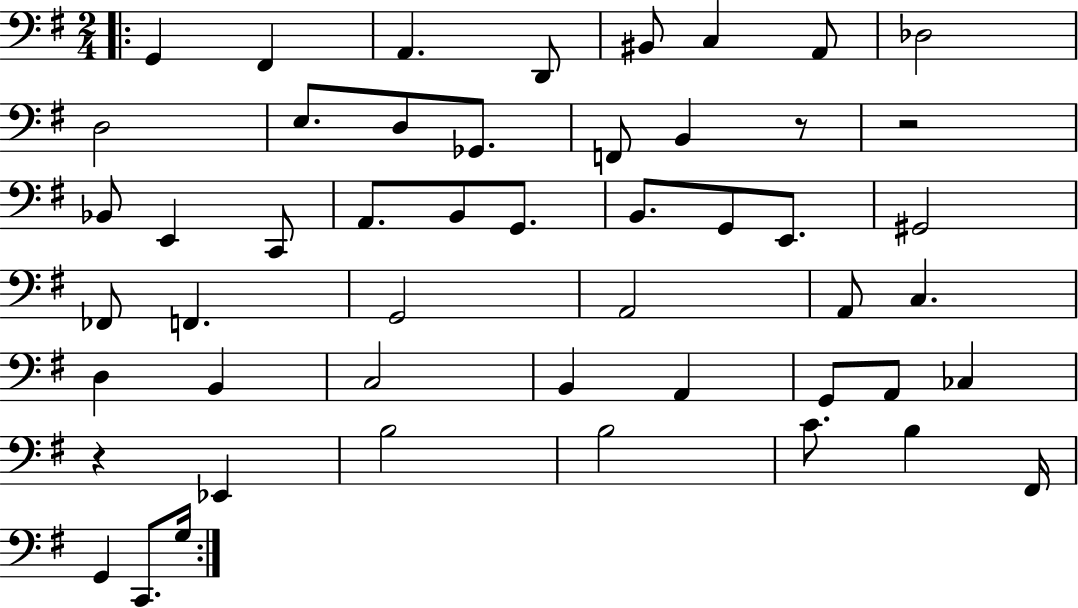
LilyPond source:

{
  \clef bass
  \numericTimeSignature
  \time 2/4
  \key g \major
  \repeat volta 2 { \bar ".|:" g,4 fis,4 | a,4. d,8 | bis,8 c4 a,8 | des2 | \break d2 | e8. d8 ges,8. | f,8 b,4 r8 | r2 | \break bes,8 e,4 c,8 | a,8. b,8 g,8. | b,8. g,8 e,8. | gis,2 | \break fes,8 f,4. | g,2 | a,2 | a,8 c4. | \break d4 b,4 | c2 | b,4 a,4 | g,8 a,8 ces4 | \break r4 ees,4 | b2 | b2 | c'8. b4 fis,16 | \break g,4 c,8. g16 | }
}